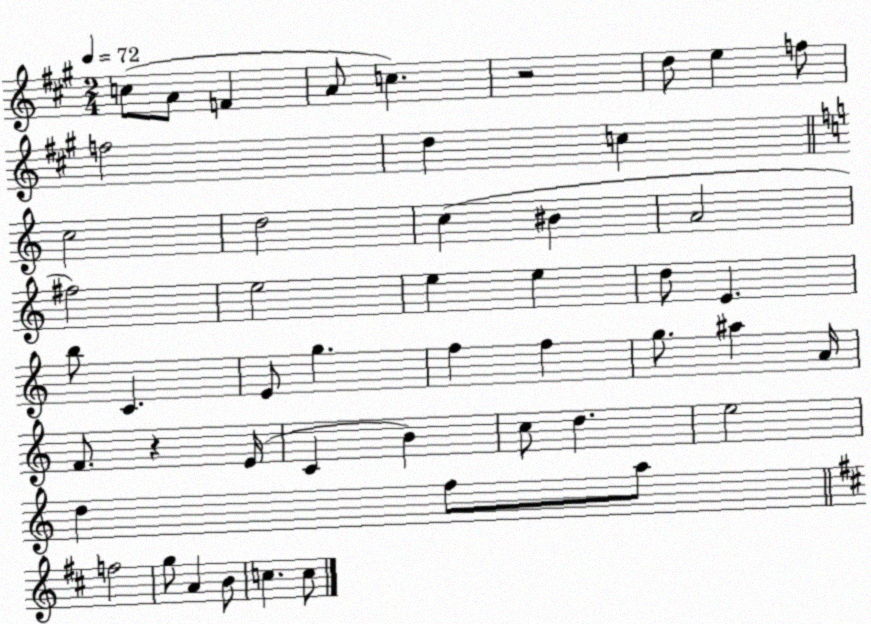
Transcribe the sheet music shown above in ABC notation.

X:1
T:
M:2/4
L:1/8
Q:1/4=72
K:A
(=c A =F2 | A =c3) | z4 | d e2 =f |
=f4 | d2 =c2 ||
K:Am
c4 | d4 | (c2 ^B2 | A4 |
^f4) | e4 | e2 e2 | d E3 |
b C3 | E g3 | f2 f2 | g3/2 ^a2 =A/2 |
F3/2 z2 (E/2 | C2 B2) | c d3 | e4 |
d2 f a ||
K:Bm
=f4 | g A2 B | =c3 =c |]